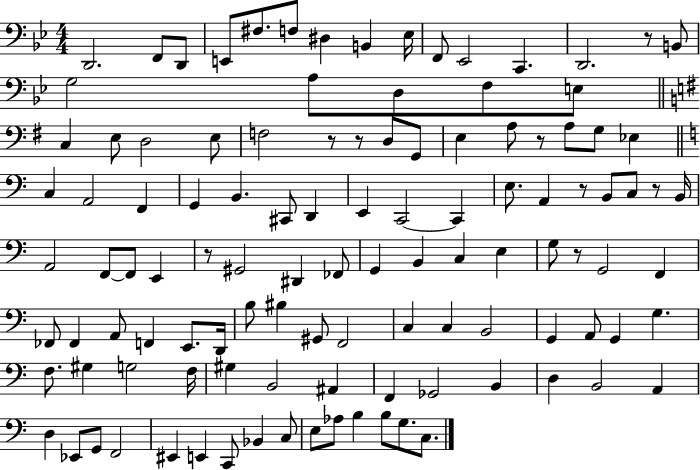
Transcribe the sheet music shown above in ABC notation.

X:1
T:
M:4/4
L:1/8
K:Bb clef=bass
D,,6 F,, D,, | =E,, ^F,3/2 =F, ^D,2 =B,,2 _E,/2 | F,, E,,4 C,,3 | D,,6 z =B,, |
G,4 A, D, F, =E, ||
K:Em clef=bass
C,2 E, D,4 E, | =F,4 z z D, G,, | E,2 A, z A, G, _E,2 ||
K:C clef=bass
C,2 A,,4 F,,2 | G,,2 B,,3 ^C,, D,,2 | E,,2 C,,4- C,,2 | E,3/2 A,,2 z B,, C, z B,,/2 |
A,,4 F,,- F,, E,,2 | z ^G,,4 ^D,,2 _F,, | G,,2 B,,2 C,2 E,2 | G, z G,,4 F,,2 |
_F,, _F,,2 A,, =F,,2 E,,3/2 D,,/2 | B, ^B,2 ^G,, F,,4 | C,2 C,2 B,,4 | G,,2 A,, G,,2 G,3 |
F,3/2 ^G,2 =G,4 F,/2 | ^G,2 B,,4 ^A,,2 | F,,2 _G,,4 B,,2 | D,2 B,,4 A,,2 |
D,2 _E,, G,, F,,4 | ^E,,2 =E,,2 C,, _B,,2 C, | E, _A, B,2 B, G,3/2 C,3/2 |]